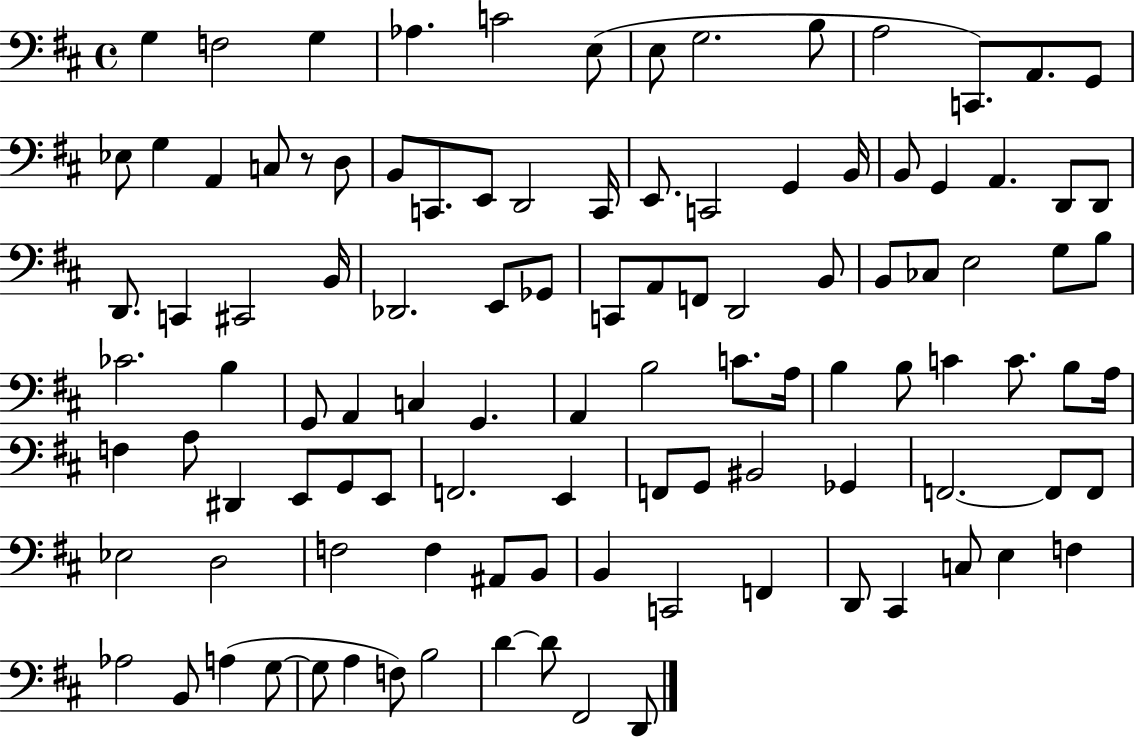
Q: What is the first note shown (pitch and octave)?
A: G3